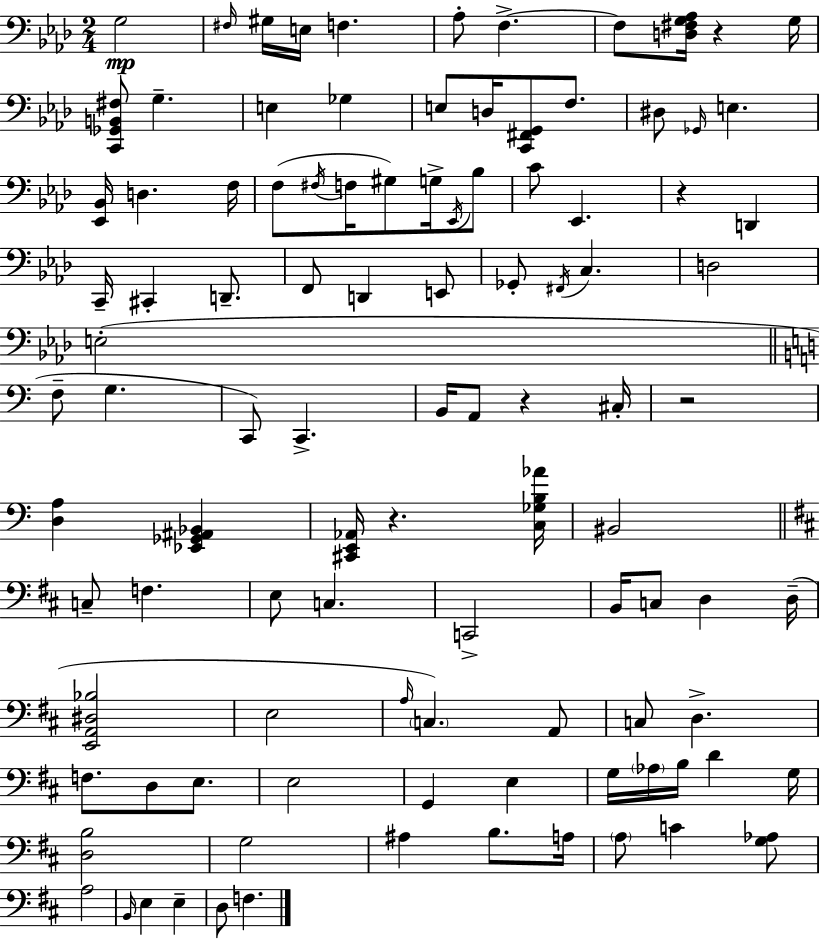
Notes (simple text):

G3/h {F#3/s} G#3/s E3/s F3/q. Ab3/e F3/q. F3/e [D3,F#3,G3,Ab3]/s R/q G3/s [C2,Gb2,B2,F#3]/e G3/q. E3/q Gb3/q E3/e D3/s [C2,F#2,G2]/e F3/e. D#3/e {Gb2/s} E3/q. [Eb2,Bb2]/s D3/q. F3/s F3/e {F#3/s} F3/s G#3/e G3/s {Eb2/s} Bb3/e C4/e Eb2/q. R/q D2/q C2/s C#2/q D2/e. F2/e D2/q E2/e Gb2/e {F#2/s} C3/q. D3/h E3/h F3/e G3/q. C2/e C2/q. B2/s A2/e R/q C#3/s R/h [D3,A3]/q [Eb2,Gb2,A#2,Bb2]/q [C#2,E2,Ab2]/s R/q. [C3,Gb3,B3,Ab4]/s B#2/h C3/e F3/q. E3/e C3/q. C2/h B2/s C3/e D3/q D3/s [E2,A2,D#3,Bb3]/h E3/h {A3/s} C3/q. A2/e C3/e D3/q. F3/e. D3/e E3/e. E3/h G2/q E3/q G3/s Ab3/s B3/s D4/q G3/s [D3,B3]/h G3/h A#3/q B3/e. A3/s A3/e C4/q [G3,Ab3]/e A3/h {B2/s} E3/q E3/q D3/e F3/q.